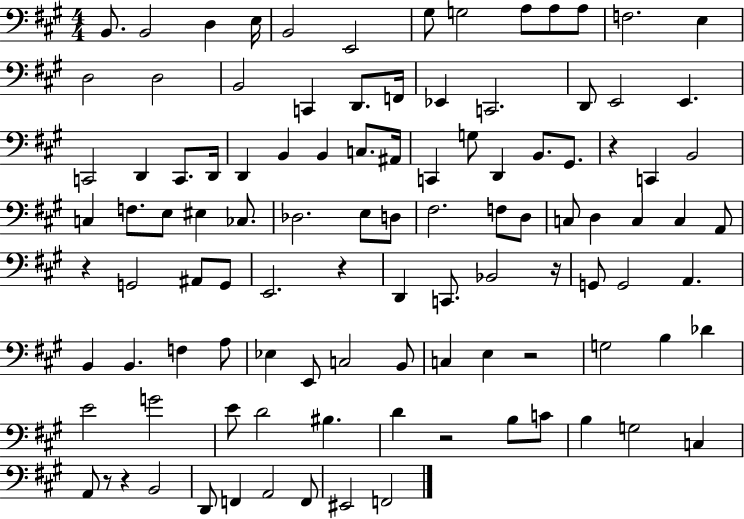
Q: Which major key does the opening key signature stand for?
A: A major